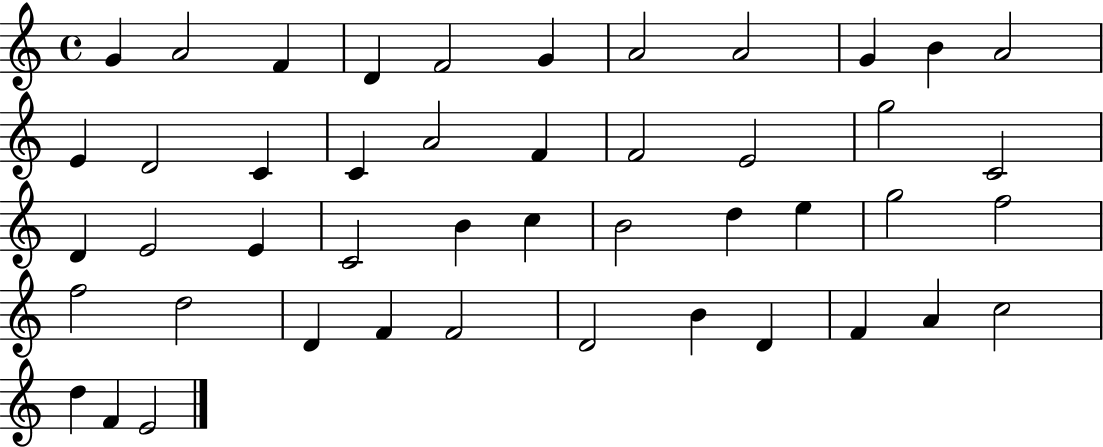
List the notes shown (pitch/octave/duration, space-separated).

G4/q A4/h F4/q D4/q F4/h G4/q A4/h A4/h G4/q B4/q A4/h E4/q D4/h C4/q C4/q A4/h F4/q F4/h E4/h G5/h C4/h D4/q E4/h E4/q C4/h B4/q C5/q B4/h D5/q E5/q G5/h F5/h F5/h D5/h D4/q F4/q F4/h D4/h B4/q D4/q F4/q A4/q C5/h D5/q F4/q E4/h